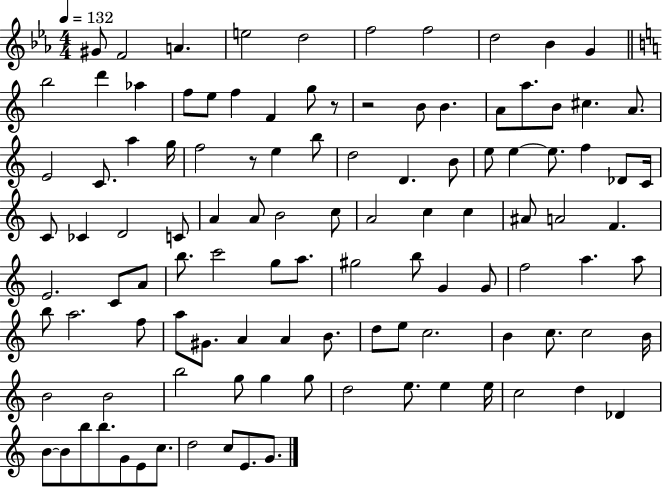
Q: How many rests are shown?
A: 3